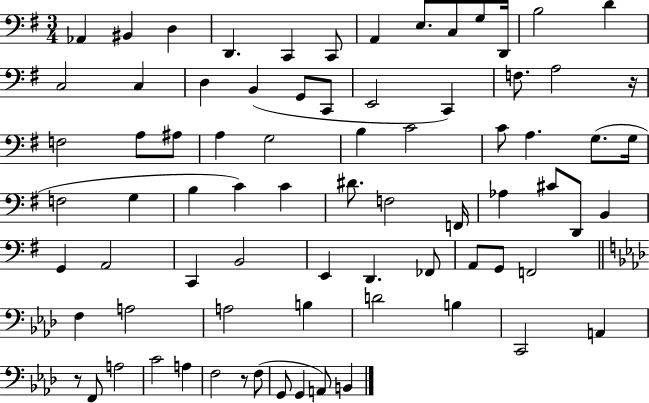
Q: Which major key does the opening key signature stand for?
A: G major